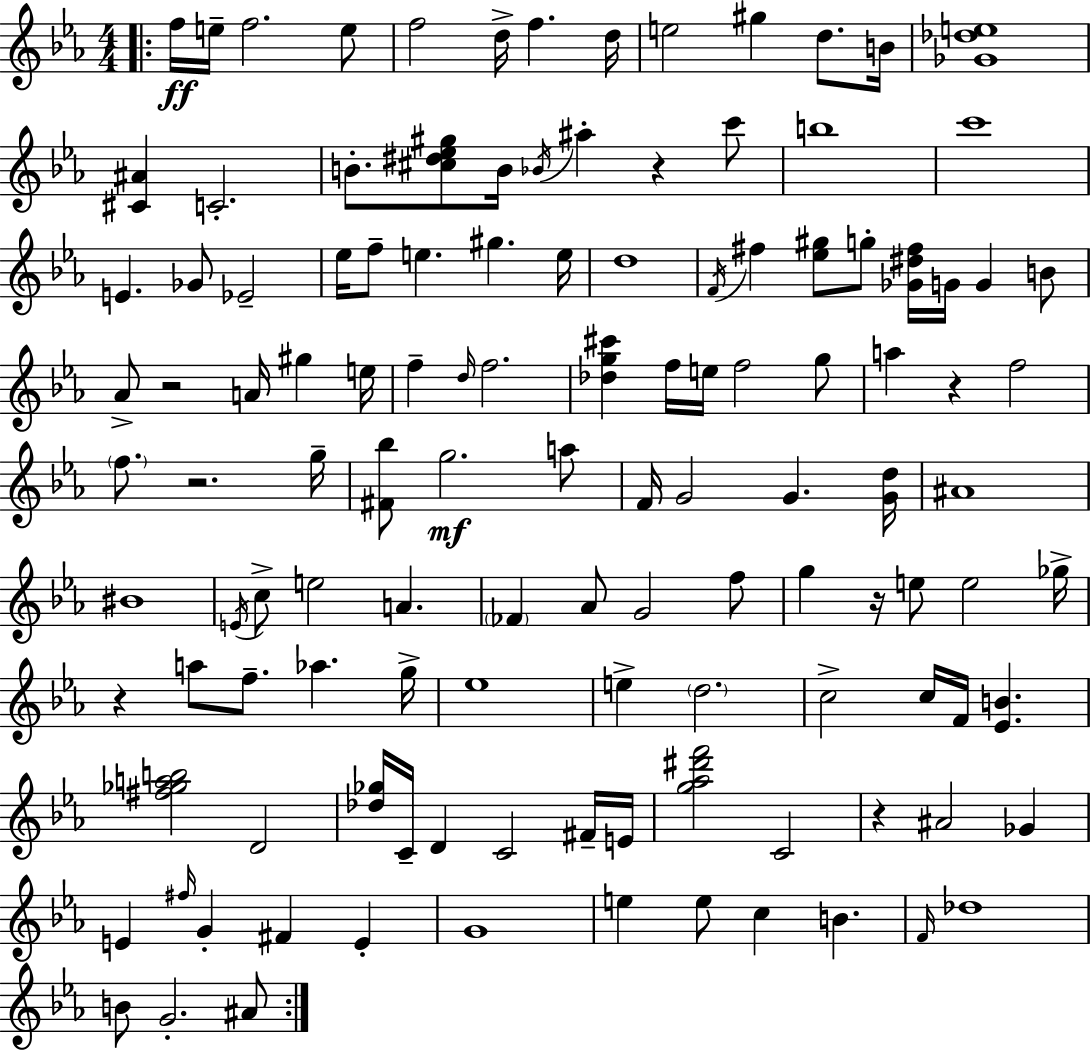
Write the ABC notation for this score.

X:1
T:
M:4/4
L:1/8
K:Cm
|: !ff!f/2 !tenuto!=e/2 f6 =e | f4 !accent!d/2 f3 d/2 | =e4 ^g2 d3/2 =B/2 | [_G_d=e]8 |
[^C^A]2 .=C6 | .=B3/2 [^c^de^g] =B/2 {/_B/2} .^a2 z2 =c' | =b8 | c'8 |
=E3 _G !tenuto!_E4 | e/2 !tenuto!f =e3 ^g3 =e/2 | d8 | {/F/2} ^f2 [e^g] .=g [_G^d^f]/2 =G/2 =G2 =B |
!accent!A z4 =A/2 ^g2 =e/2 | !tenuto!f2 {d/2} f6 | [_dg^c']2 f/2 =e/2 f4 g | =a2 z2 f4 |
f3/2 z6 !tenuto!g/2 | [^Fb] !mf!g6 =a | F/2 G4 G3 [Gd]/2 | ^A8 |
^B8 | {/=E/2} !accent!c =e4 =A3 | _F2 A G4 =f | g2 z/2 =e =e4 !accent!_g/2 |
z2 =a !tenuto!f3/2 _a3 !accent!g/2 | e8 | !accent!=e2 d6 | !accent!c4 c/2 F/2 [E=B]3 |
[^f_g=a=b]4 D4 | [_d_g]/2 !tenuto!C/2 =D2 C4 !tenuto!^F/2 =E/2 | [ga^d'f']4 C4 | z2 ^A4 _G2 |
=E2 {^f/2} .G2 ^F2 .=E2 | G8 | =e2 =e c2 =B3 | {F/2} _d8 |
=B .G6 ^A :|